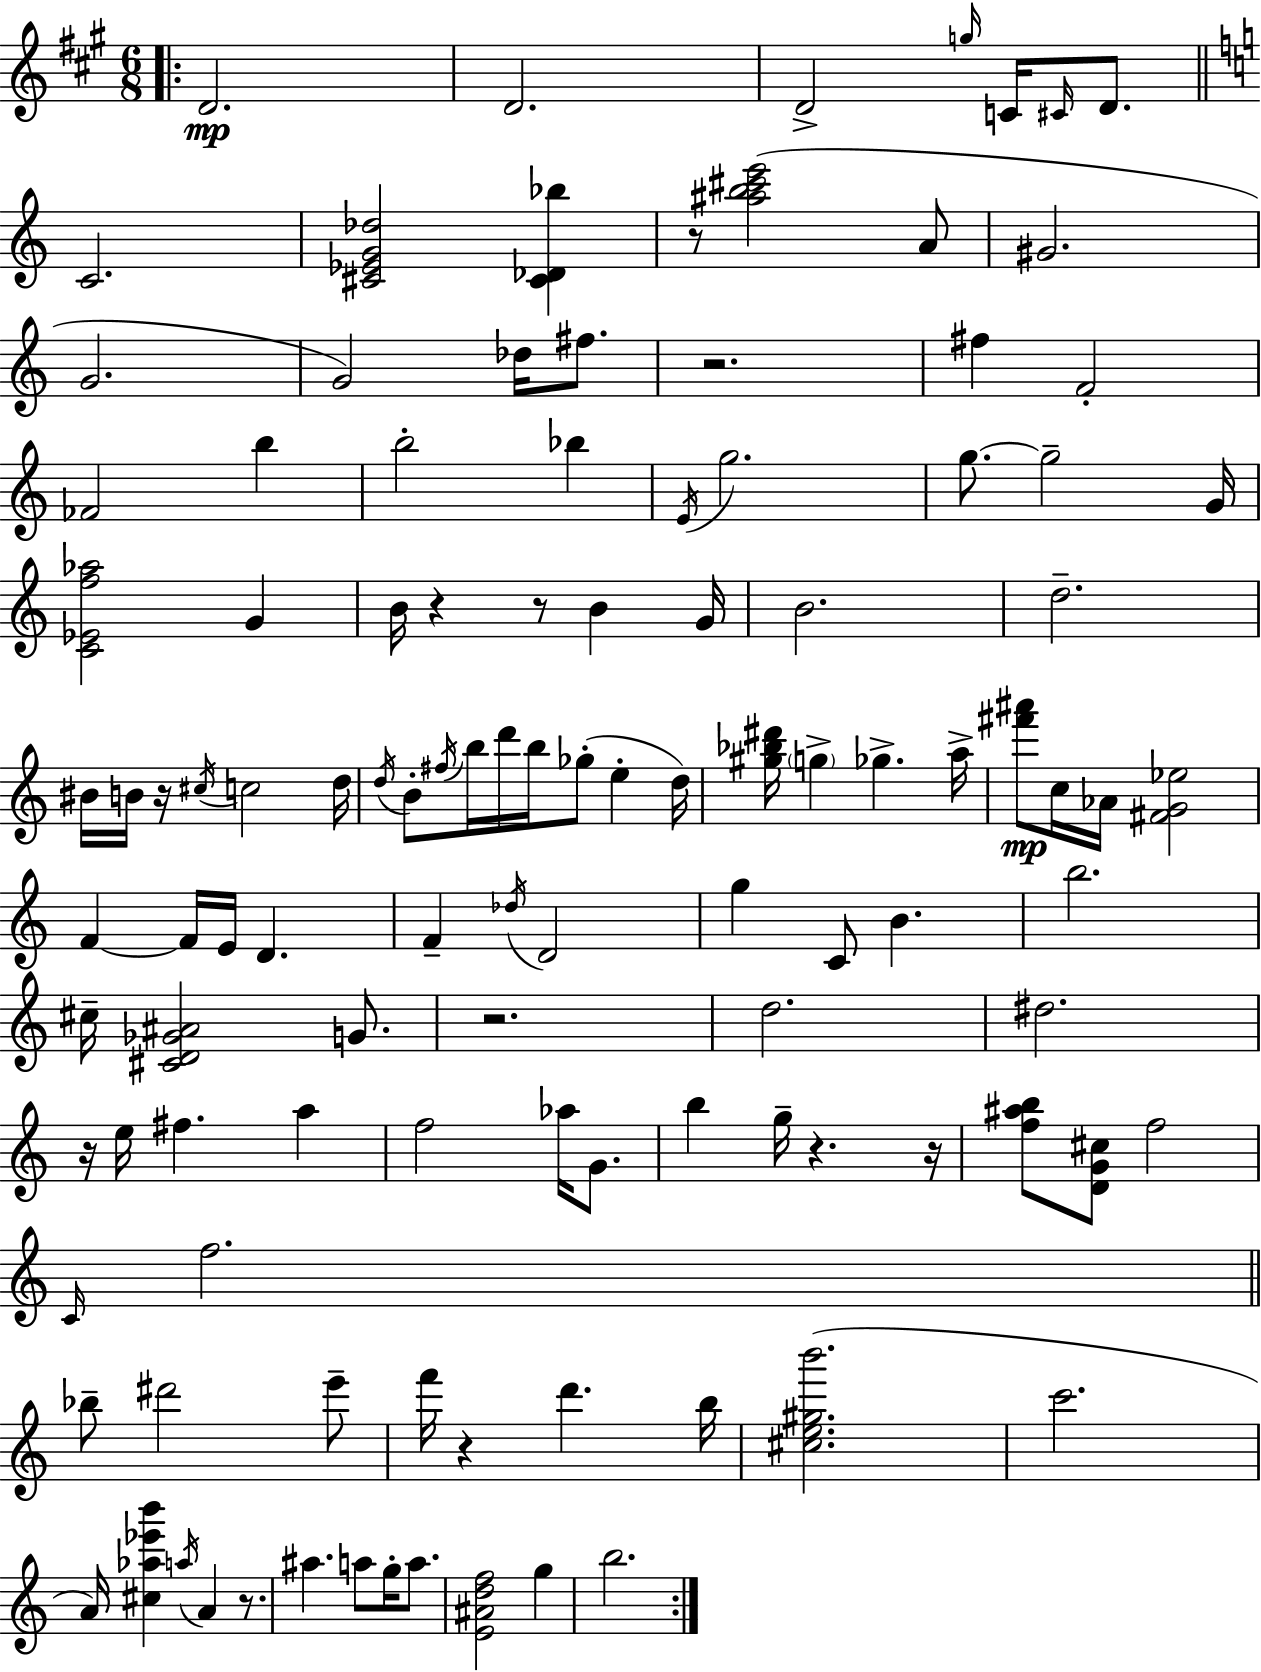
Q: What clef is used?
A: treble